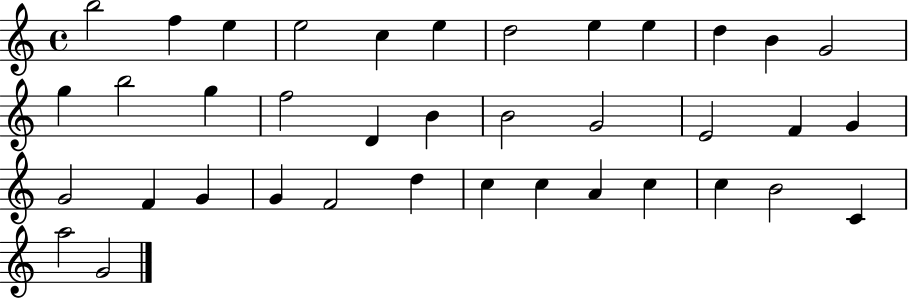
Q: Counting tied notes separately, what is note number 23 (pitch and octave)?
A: G4